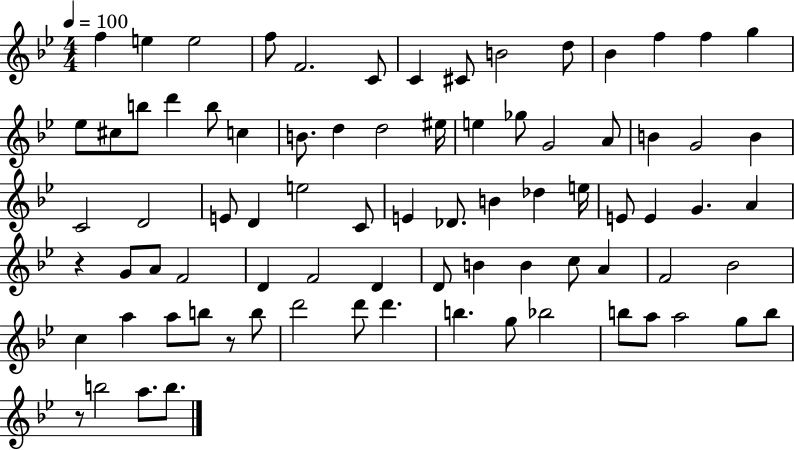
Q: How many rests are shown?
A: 3